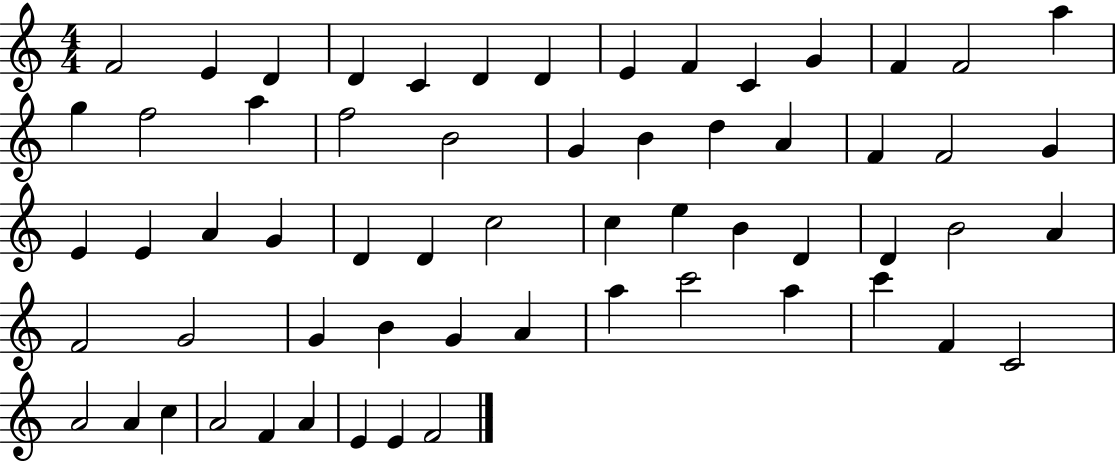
{
  \clef treble
  \numericTimeSignature
  \time 4/4
  \key c \major
  f'2 e'4 d'4 | d'4 c'4 d'4 d'4 | e'4 f'4 c'4 g'4 | f'4 f'2 a''4 | \break g''4 f''2 a''4 | f''2 b'2 | g'4 b'4 d''4 a'4 | f'4 f'2 g'4 | \break e'4 e'4 a'4 g'4 | d'4 d'4 c''2 | c''4 e''4 b'4 d'4 | d'4 b'2 a'4 | \break f'2 g'2 | g'4 b'4 g'4 a'4 | a''4 c'''2 a''4 | c'''4 f'4 c'2 | \break a'2 a'4 c''4 | a'2 f'4 a'4 | e'4 e'4 f'2 | \bar "|."
}